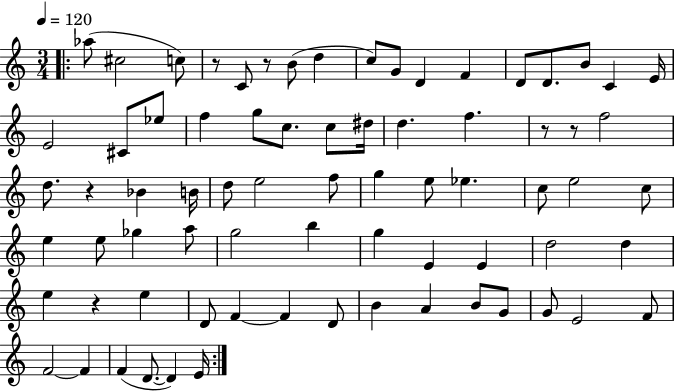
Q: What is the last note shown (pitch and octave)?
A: E4